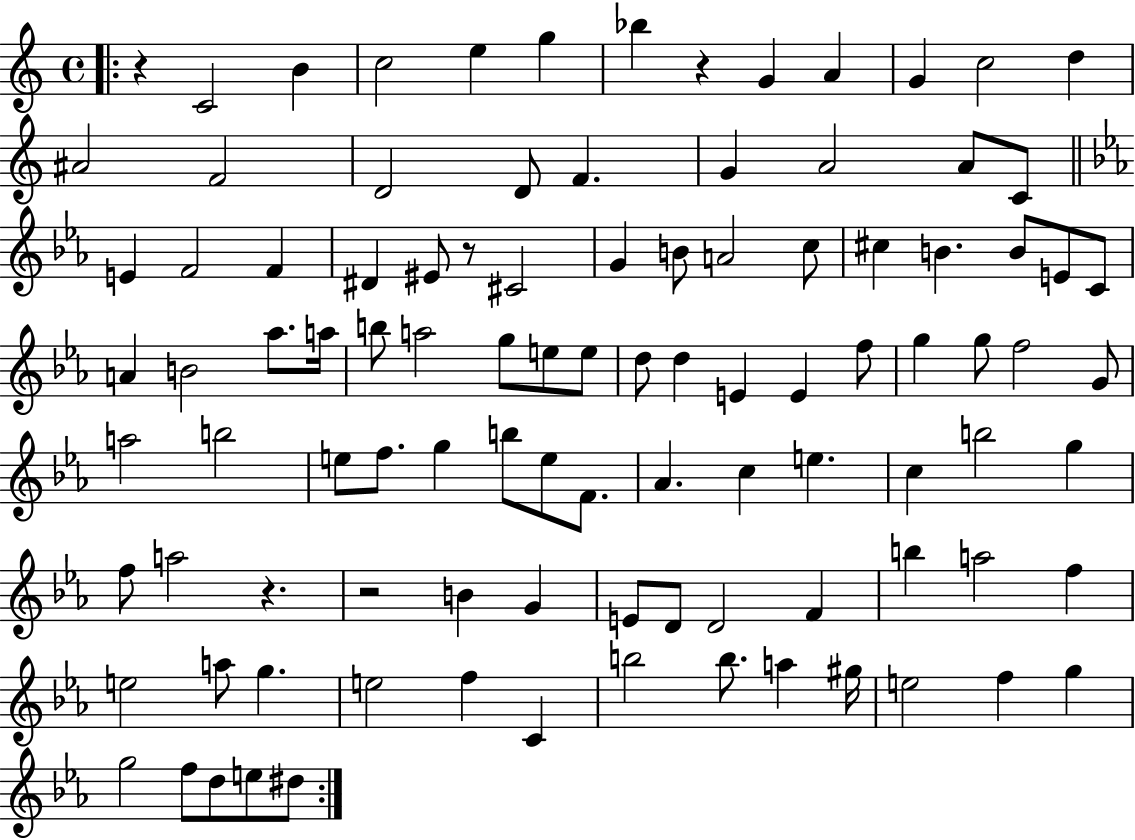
R/q C4/h B4/q C5/h E5/q G5/q Bb5/q R/q G4/q A4/q G4/q C5/h D5/q A#4/h F4/h D4/h D4/e F4/q. G4/q A4/h A4/e C4/e E4/q F4/h F4/q D#4/q E#4/e R/e C#4/h G4/q B4/e A4/h C5/e C#5/q B4/q. B4/e E4/e C4/e A4/q B4/h Ab5/e. A5/s B5/e A5/h G5/e E5/e E5/e D5/e D5/q E4/q E4/q F5/e G5/q G5/e F5/h G4/e A5/h B5/h E5/e F5/e. G5/q B5/e E5/e F4/e. Ab4/q. C5/q E5/q. C5/q B5/h G5/q F5/e A5/h R/q. R/h B4/q G4/q E4/e D4/e D4/h F4/q B5/q A5/h F5/q E5/h A5/e G5/q. E5/h F5/q C4/q B5/h B5/e. A5/q G#5/s E5/h F5/q G5/q G5/h F5/e D5/e E5/e D#5/e